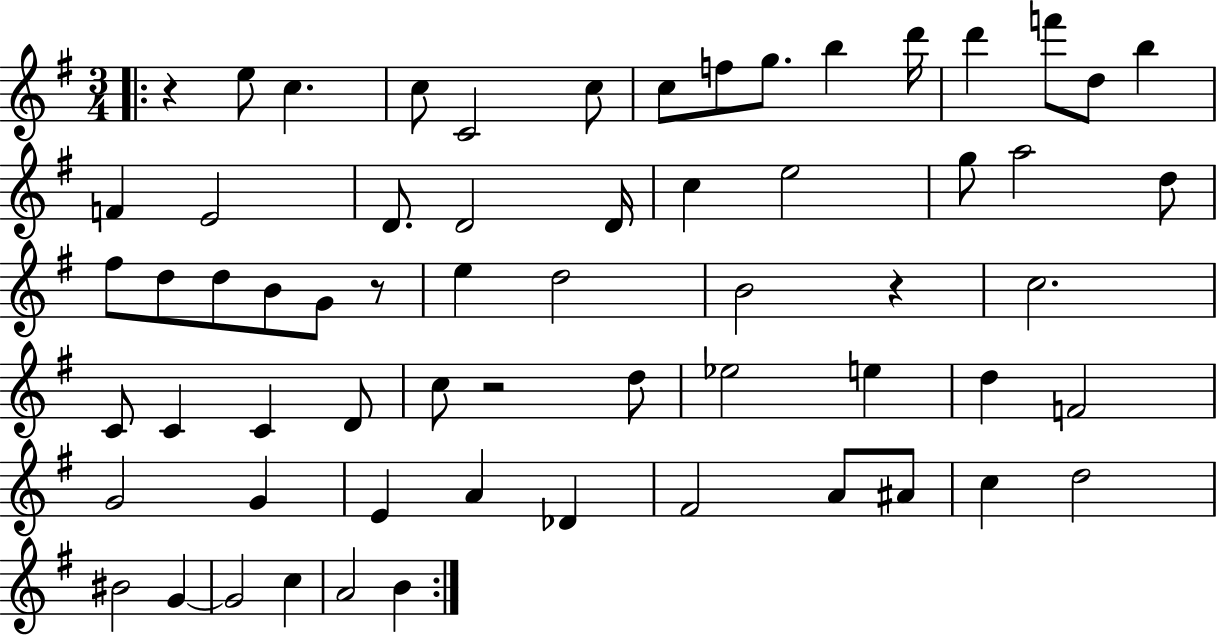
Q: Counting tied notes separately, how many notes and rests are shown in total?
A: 63